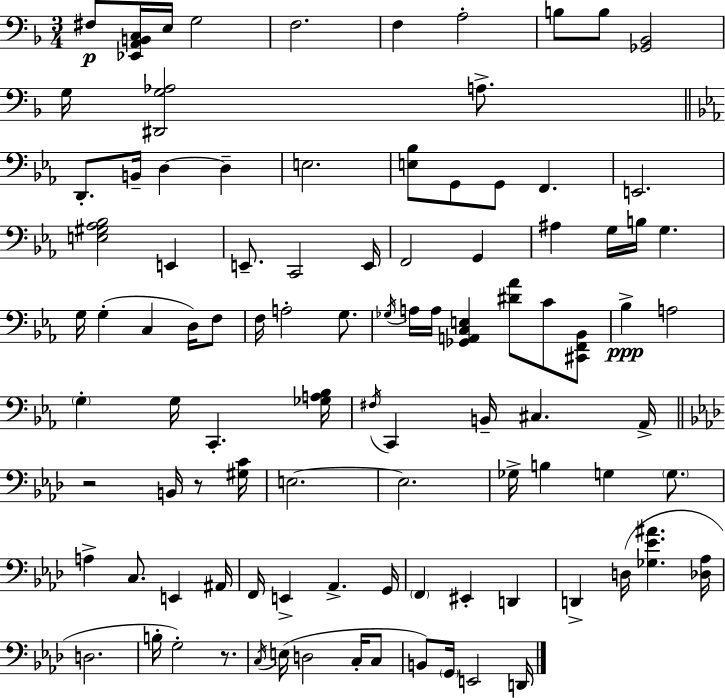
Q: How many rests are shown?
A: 3